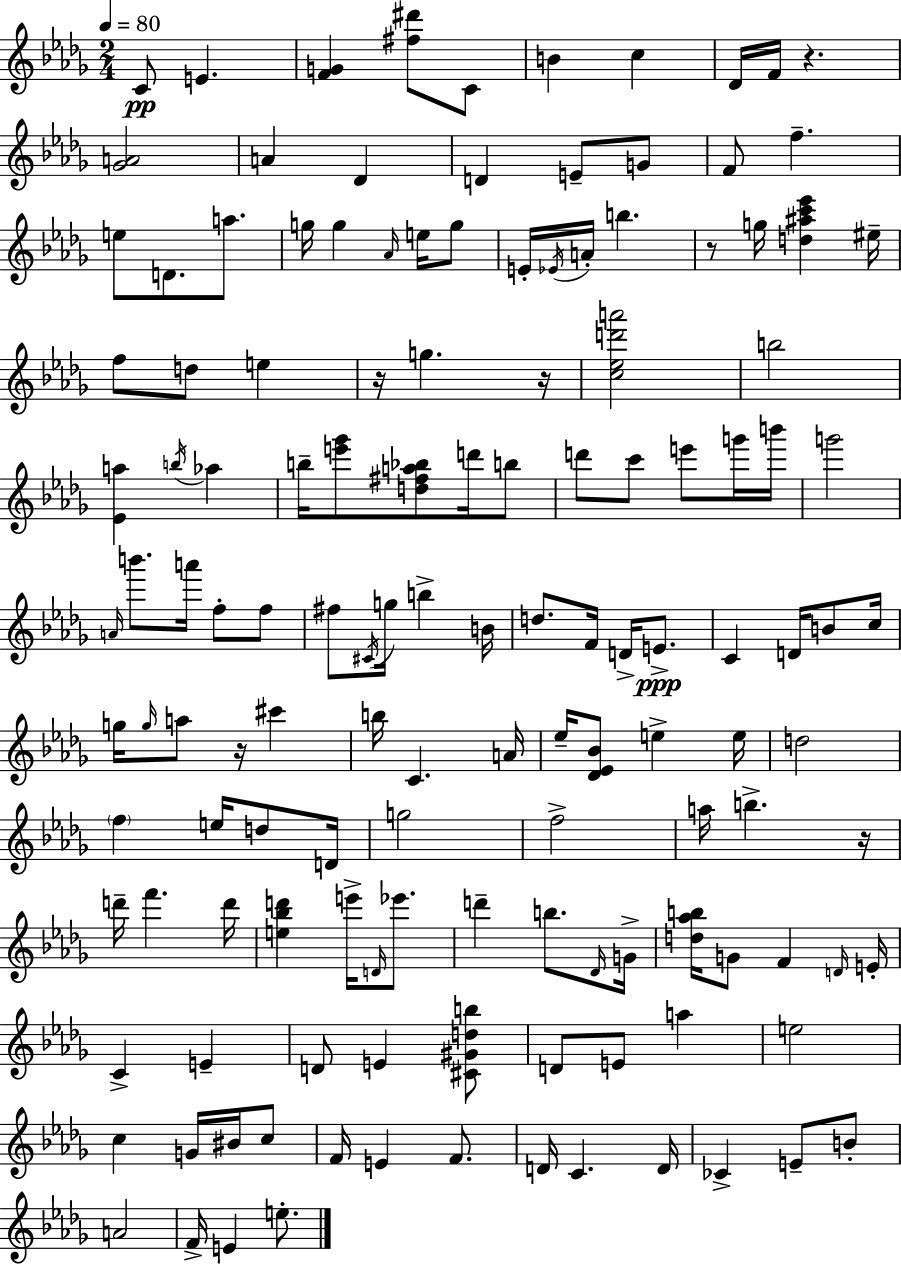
X:1
T:
M:2/4
L:1/8
Q:1/4=80
K:Bbm
!pp!C =E3 | [F=G]2 [^f^d'] C | =B2 c2 | D/2 F/2 z3 |
[G=A]4 | =A2 D2 | =D2 !tenuto!=E =G | F !tenuto!f3 |
=e =D3/2 =a3/2 | =g/2 =g2 {A/2} =e/2 =g | .=E/2 {/_E/2} .=A/2 =b3 | z =g/2 [=d^ac'e']2 !tenuto!^e/2 |
f =d =e2 | z/2 =g3 z/2 | [ce=d'=a']4 | =b4 |
[E=a]2 {/=b/2} _a2 | !tenuto!=b/2 [=e'g'] [=d^f=a_b] =d'/2 =b | =d' c' =e' =g'/2 =b'/2 | =g'4 |
{=A/2} =b'3/2 =a'/2 .f f | ^f {/^C/2} =g/2 !accent!=b2 =B/2 | =d3/2 F/2 !accent!=D/2 !ppp!!accent!=E3/2 | C2 =D/2 =B c/2 |
=g/2 {=g/2} =a z/2 ^c'2 | =b/2 C3 =A/2 | !tenuto!e/2 [DEB] !accent!=e2 =e/2 | =d4 |
f2 =e/2 =d =D/2 | =g4 | !accent!f4 | =a/2 !accent!=b3 z/2 |
!tenuto!=d'/2 f'3 =d'/2 | [=eb=d']2 !accent!=e'/2 {=D/2} _e'3/2 | !tenuto!=d'2 =b3/2 {_D/2} !accent!=G/2 | [=da=b]/2 =G F2 {=D/2} .=E/2 |
!accent!C2 !tenuto!=E2 | =D =E2 [^C^G=d=b] | =D =E =a2 | =e4 |
c2 =G/2 ^B/2 c | F/2 =E2 F3/2 | =D/2 C3 =D/2 | !accent!_C2 !tenuto!=E .=B |
=A4 | !accent!F/2 =E2 .=e3/2 |]